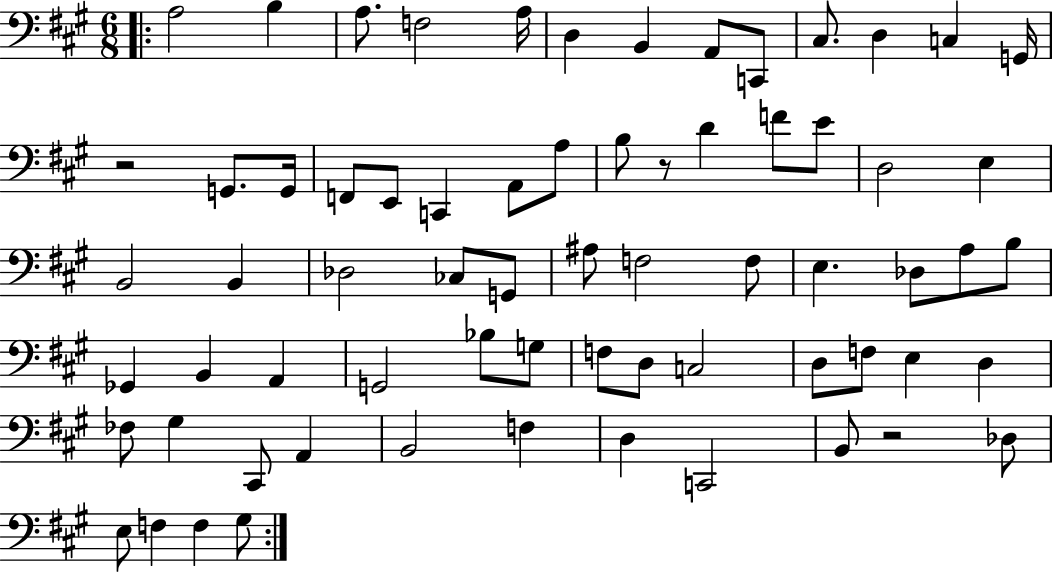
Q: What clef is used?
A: bass